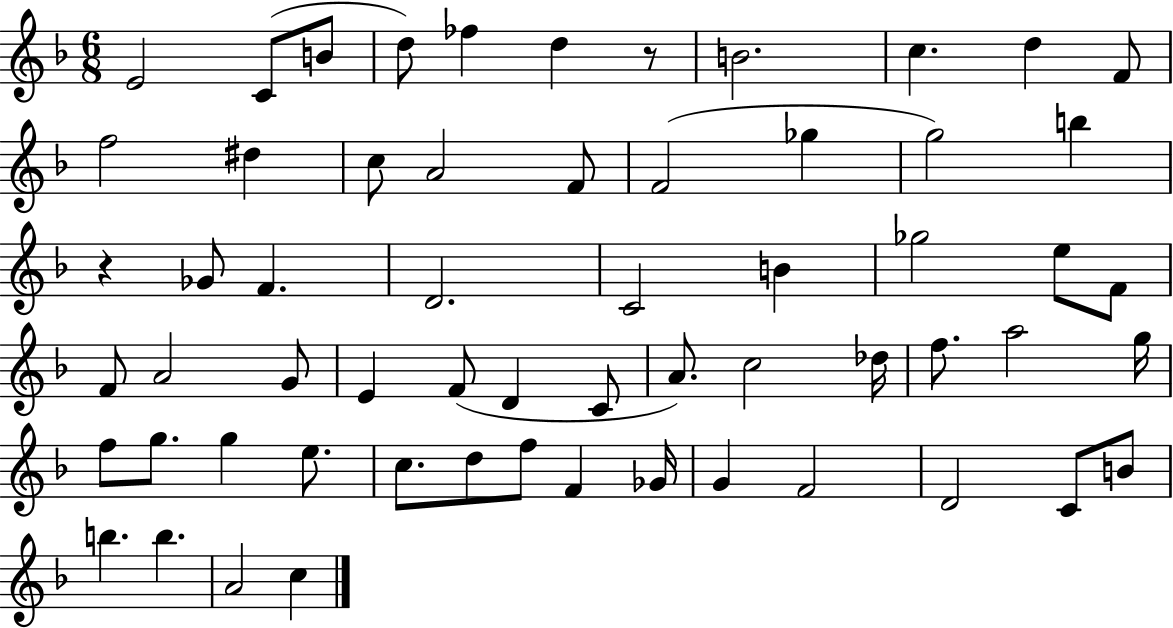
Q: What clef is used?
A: treble